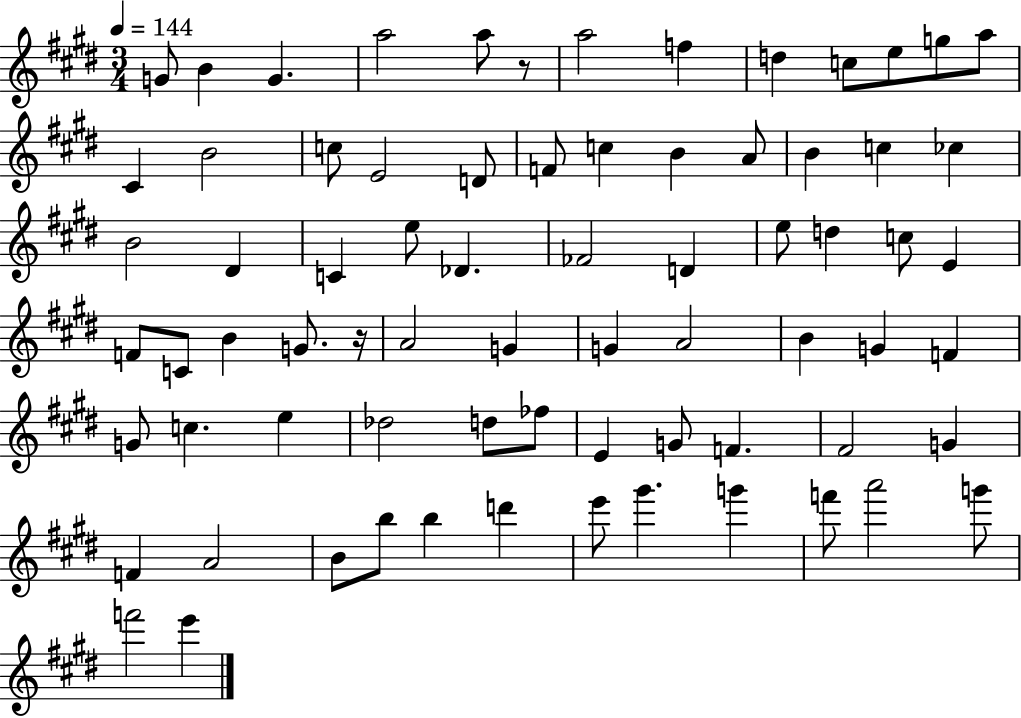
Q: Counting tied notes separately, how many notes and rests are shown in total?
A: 73